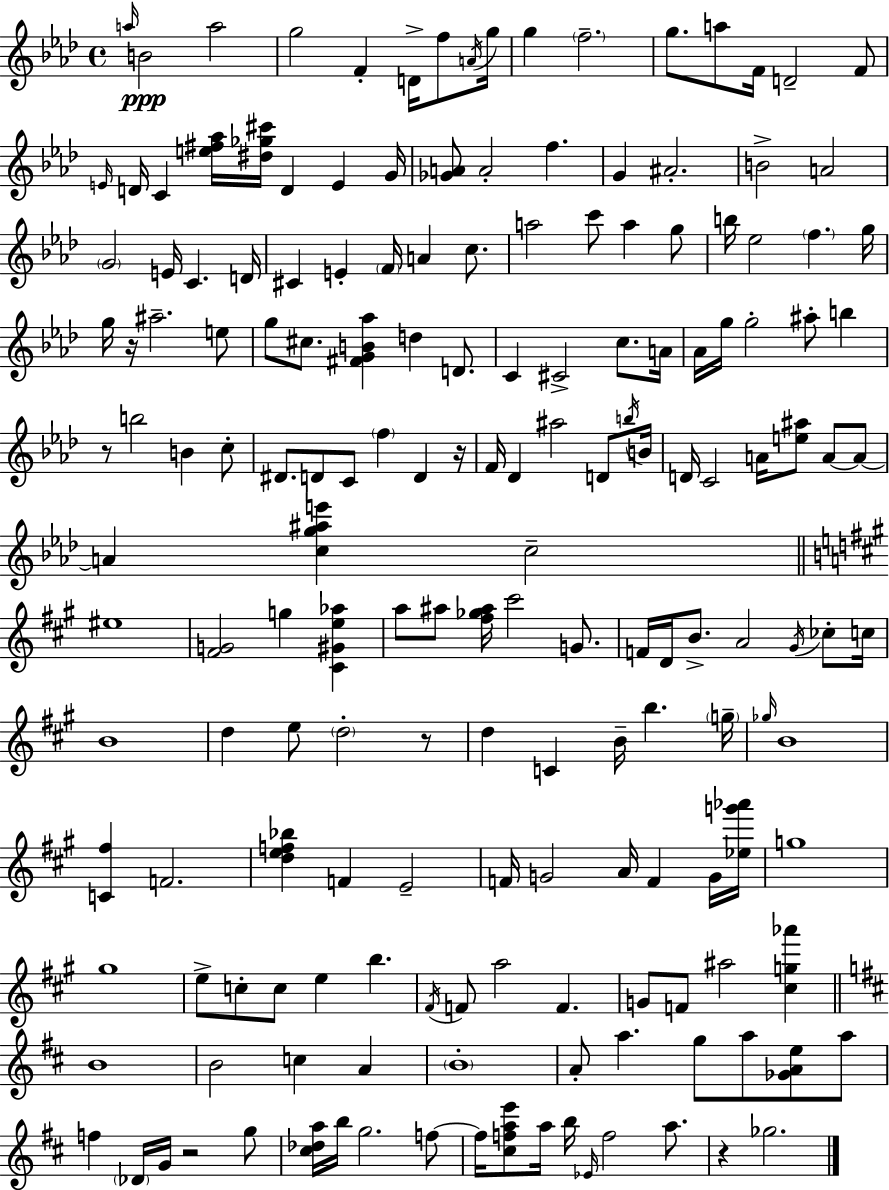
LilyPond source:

{
  \clef treble
  \time 4/4
  \defaultTimeSignature
  \key aes \major
  \grace { a''16 }\ppp b'2 a''2 | g''2 f'4-. d'16-> f''8 \acciaccatura { a'16 } g''16 | g''4 \parenthesize f''2.-- | g''8. a''8 f'16 d'2-- f'8 | \break \grace { e'16 } d'16 c'4 <e'' fis'' aes''>16 <dis'' ges'' cis'''>16 d'4 e'4 g'16 | <ges' a'>8 a'2-. f''4. | g'4 ais'2.-. | b'2-> a'2 | \break \parenthesize g'2 e'16 c'4. d'16 | cis'4 e'4-. \parenthesize f'16 a'4 c''8. | a''2 c'''8 a''4 g''8 | b''16 ees''2 \parenthesize f''4. g''16 | \break g''16 r16 ais''2.-- e''8 | g''8 cis''8. <fis' g' b' aes''>4 d''4 d'8. | c'4 cis'2-> c''8. a'16 | aes'16 g''16 g''2-. ais''8-. b''4 | \break r8 b''2 b'4 c''8-. | dis'8. d'8 c'8 \parenthesize f''4 d'4 r16 | f'16 des'4 ais''2 d'8 \acciaccatura { b''16 } b'16 | d'16 c'2 a'16 <e'' ais''>8 a'8~ a'8~ | \break a'4 <c'' g'' ais'' e'''>4 c''2-- | \bar "||" \break \key a \major eis''1 | <fis' g'>2 g''4 <cis' gis' e'' aes''>4 | a''8 ais''8 <fis'' ges'' ais''>16 cis'''2 g'8. | f'16 d'16 b'8.-> a'2 \acciaccatura { gis'16 } ces''8-. c''16 | \break b'1 | d''4 e''8 \parenthesize d''2-. r8 | d''4 c'4 b'16-- b''4. \parenthesize g''16-- | \grace { ges''16 } b'1 | \break <c' fis''>4 f'2. | <d'' e'' f'' bes''>4 f'4 e'2-- | f'16 g'2 a'16 f'4 g'16 <ees'' g''' aes'''>16 | g''1 | \break gis''1 | e''8-> c''8-. c''8 e''4 b''4. | \acciaccatura { fis'16 } f'8 a''2 f'4. | g'8 f'8 ais''2 <cis'' g'' aes'''>4 | \break \bar "||" \break \key d \major b'1 | b'2 c''4 a'4 | \parenthesize b'1-. | a'8-. a''4. g''8 a''8 <ges' a' e''>8 a''8 | \break f''4 \parenthesize des'16 g'16 r2 g''8 | <cis'' des'' a''>16 b''16 g''2. f''8~ | f''16 <cis'' f'' a'' e'''>8 a''16 b''16 \grace { ees'16 } f''2 a''8. | r4 ges''2. | \break \bar "|."
}